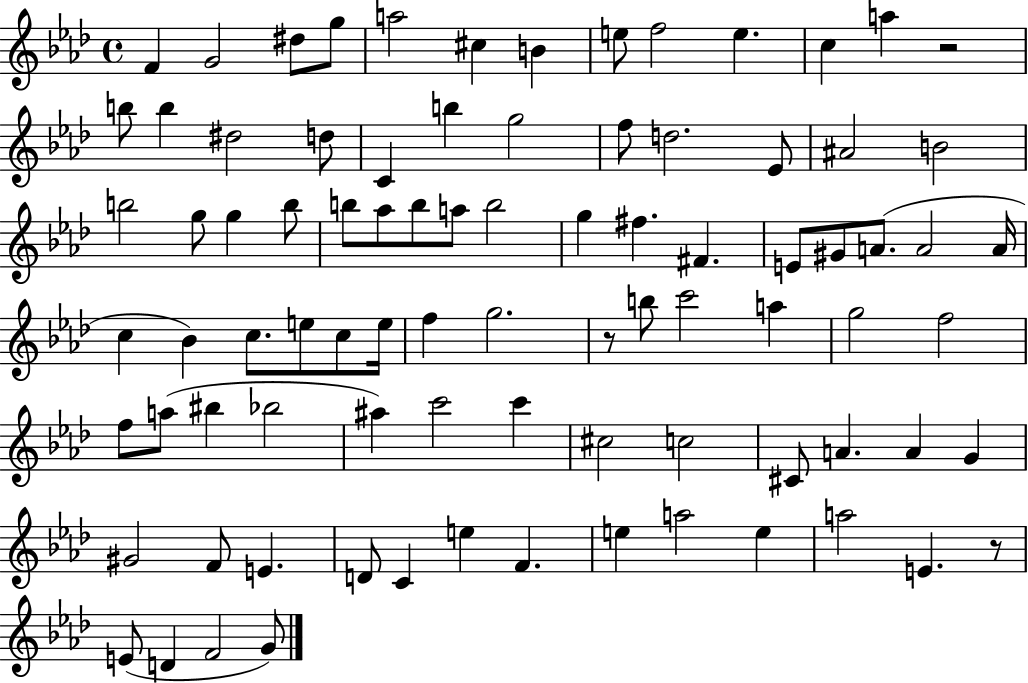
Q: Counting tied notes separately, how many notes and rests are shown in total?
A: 86